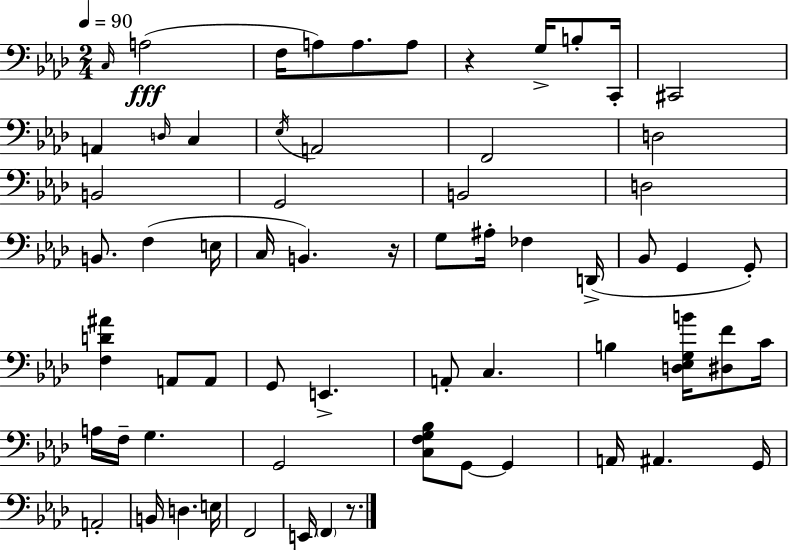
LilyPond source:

{
  \clef bass
  \numericTimeSignature
  \time 2/4
  \key f \minor
  \tempo 4 = 90
  \grace { c16 }\fff a2( | f16 a8) a8. a8 | r4 g16-> b8-. c,16-. | cis,2 | \break a,4 \grace { d16 } c4 | \acciaccatura { ees16 } a,2 | f,2 | d2 | \break b,2 | g,2 | b,2 | d2 | \break b,8. f4( e16 | c16 b,4.) r16 | g8 ais16-. fes4 d,16->( | bes,8 g,4 g,8-.) | \break <f d' ais'>4 a,8 a,8 | g,8 e,4.-> | a,8-. c4. | b4 <d ees g b'>16 <dis f'>8 c'16 | \break a16 f16-- g4. | g,2 | <c f g bes>8 g,8~ g,4 | a,16 ais,4. g,16 | \break a,2-. | b,16 d4. e16 | f,2 | e,16 \parenthesize f,4 r8. | \break \bar "|."
}